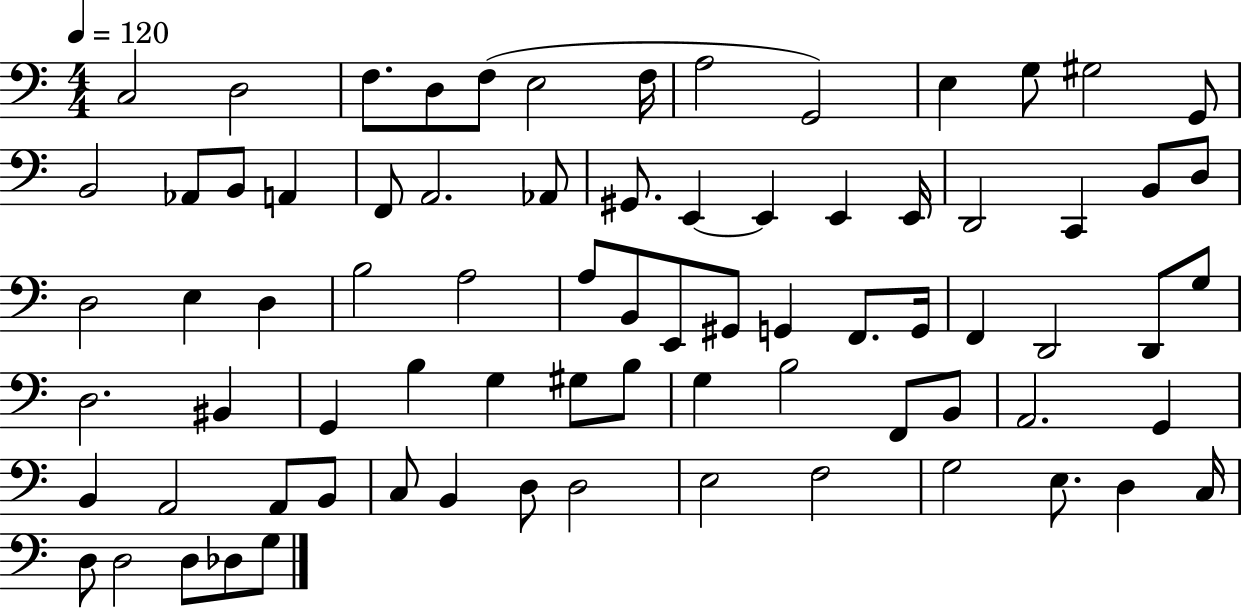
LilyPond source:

{
  \clef bass
  \numericTimeSignature
  \time 4/4
  \key c \major
  \tempo 4 = 120
  c2 d2 | f8. d8 f8( e2 f16 | a2 g,2) | e4 g8 gis2 g,8 | \break b,2 aes,8 b,8 a,4 | f,8 a,2. aes,8 | gis,8. e,4~ e,4 e,4 e,16 | d,2 c,4 b,8 d8 | \break d2 e4 d4 | b2 a2 | a8 b,8 e,8 gis,8 g,4 f,8. g,16 | f,4 d,2 d,8 g8 | \break d2. bis,4 | g,4 b4 g4 gis8 b8 | g4 b2 f,8 b,8 | a,2. g,4 | \break b,4 a,2 a,8 b,8 | c8 b,4 d8 d2 | e2 f2 | g2 e8. d4 c16 | \break d8 d2 d8 des8 g8 | \bar "|."
}